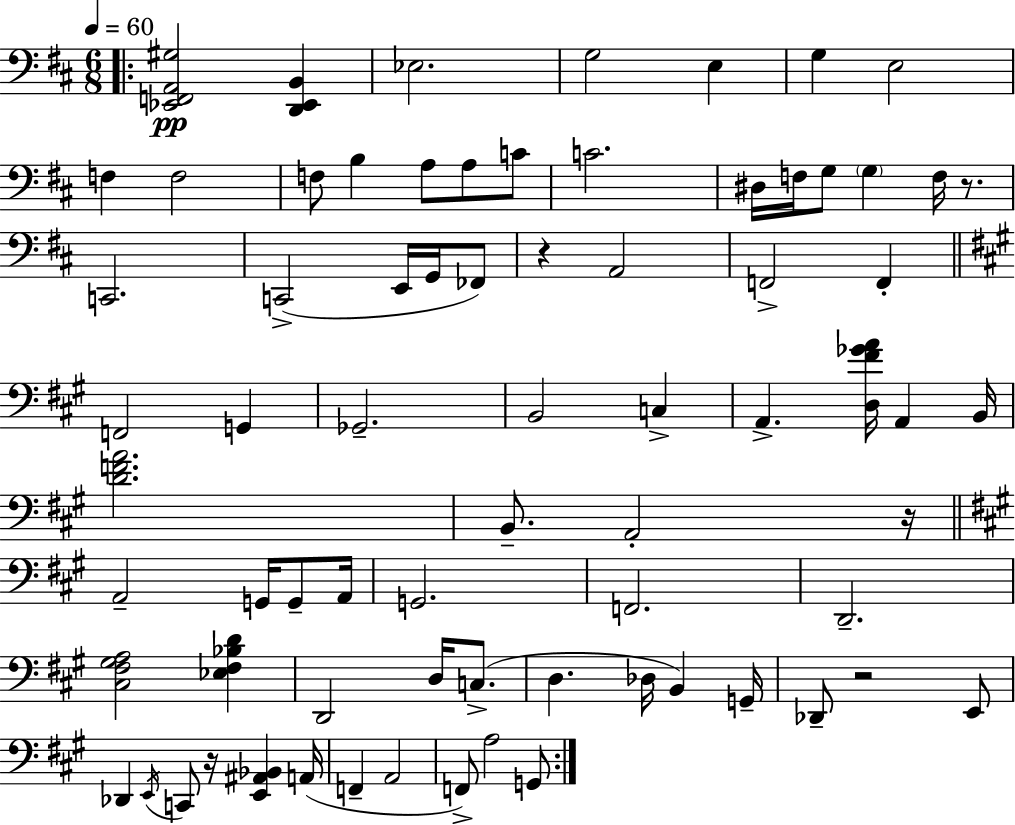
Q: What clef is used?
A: bass